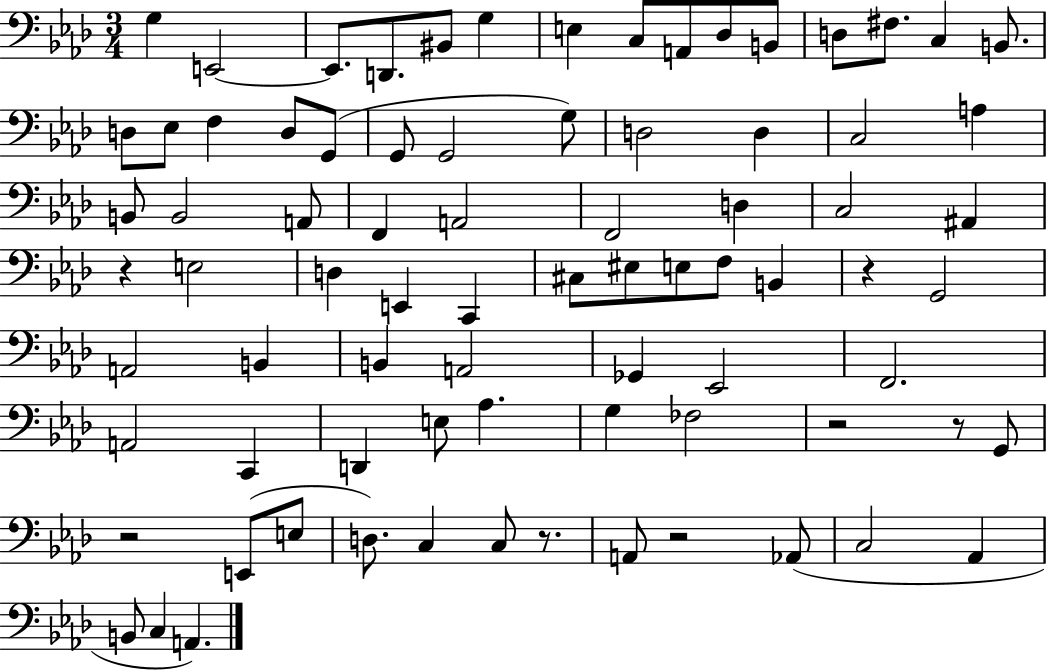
{
  \clef bass
  \numericTimeSignature
  \time 3/4
  \key aes \major
  g4 e,2~ | e,8. d,8. bis,8 g4 | e4 c8 a,8 des8 b,8 | d8 fis8. c4 b,8. | \break d8 ees8 f4 d8 g,8( | g,8 g,2 g8) | d2 d4 | c2 a4 | \break b,8 b,2 a,8 | f,4 a,2 | f,2 d4 | c2 ais,4 | \break r4 e2 | d4 e,4 c,4 | cis8 eis8 e8 f8 b,4 | r4 g,2 | \break a,2 b,4 | b,4 a,2 | ges,4 ees,2 | f,2. | \break a,2 c,4 | d,4 e8 aes4. | g4 fes2 | r2 r8 g,8 | \break r2 e,8( e8 | d8.) c4 c8 r8. | a,8 r2 aes,8( | c2 aes,4 | \break b,8 c4 a,4.) | \bar "|."
}